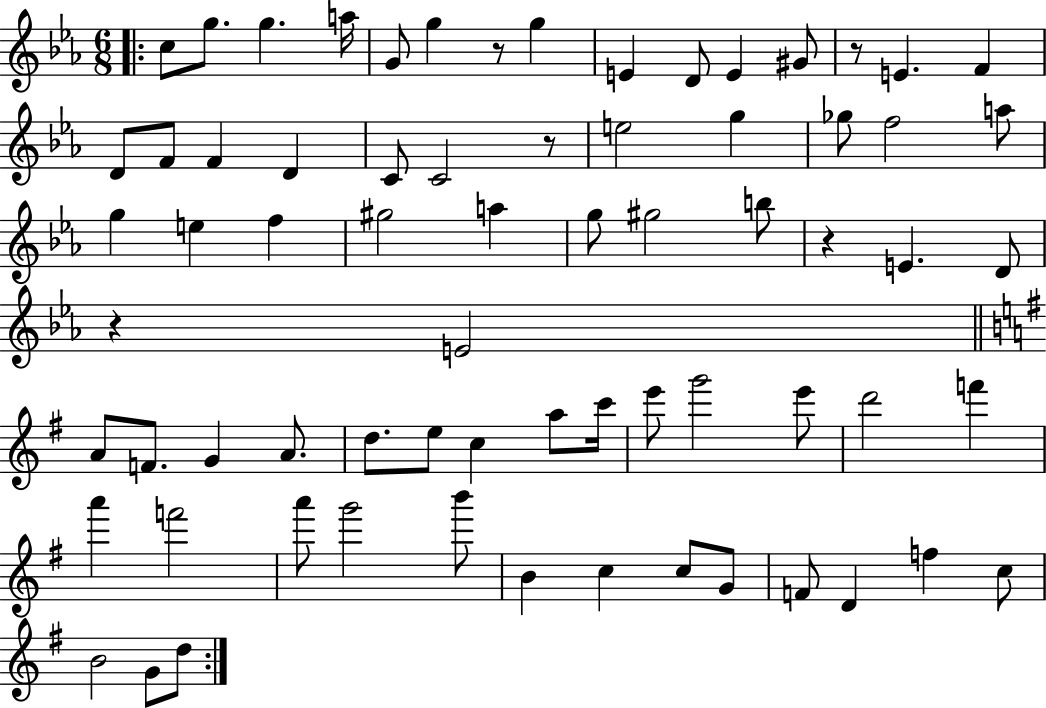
X:1
T:
M:6/8
L:1/8
K:Eb
|: c g3/2 g3 =a/2 | G g2 z g2 | =E2 D =E2 ^G | z =E3 F2 |
D F F2 D2 | C C4 z | =e4 g2 | _g f4 =a |
g2 =e2 f2 | ^g4 =a2 | g ^g4 =b | z2 =E3 D |
z2 =E4 ||
K:G
A =F3/2 G2 A3/2 | d3/2 e c2 a c'/2 | e' g'4 e' | d'4 =f'2 |
a'2 =f'4 | a' g'4 b' | B2 c2 c G | =F D2 =f2 c |
B4 G d :|